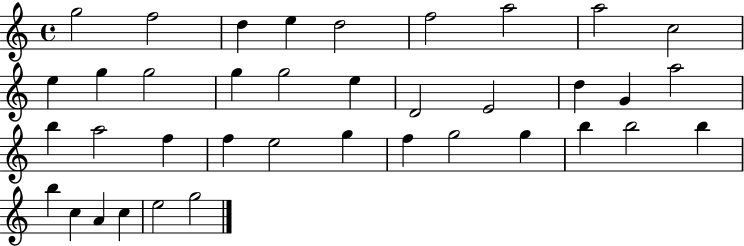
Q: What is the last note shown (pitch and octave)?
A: G5